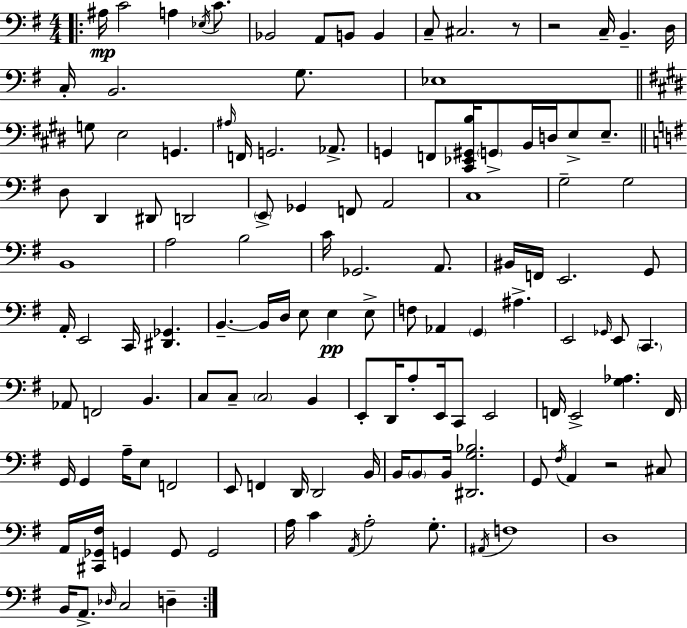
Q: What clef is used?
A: bass